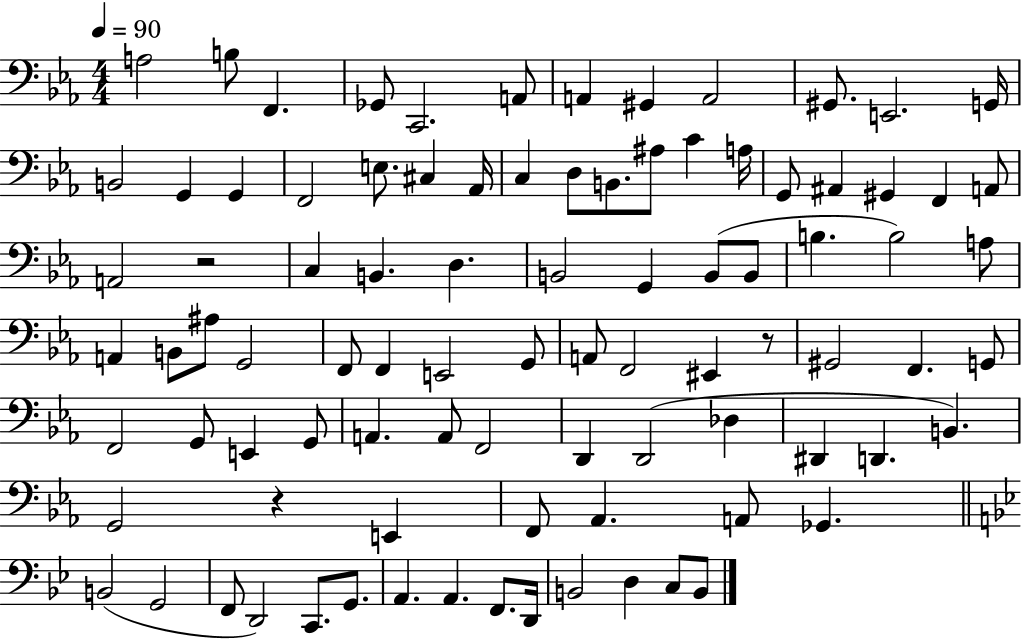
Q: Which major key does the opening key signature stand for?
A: Eb major